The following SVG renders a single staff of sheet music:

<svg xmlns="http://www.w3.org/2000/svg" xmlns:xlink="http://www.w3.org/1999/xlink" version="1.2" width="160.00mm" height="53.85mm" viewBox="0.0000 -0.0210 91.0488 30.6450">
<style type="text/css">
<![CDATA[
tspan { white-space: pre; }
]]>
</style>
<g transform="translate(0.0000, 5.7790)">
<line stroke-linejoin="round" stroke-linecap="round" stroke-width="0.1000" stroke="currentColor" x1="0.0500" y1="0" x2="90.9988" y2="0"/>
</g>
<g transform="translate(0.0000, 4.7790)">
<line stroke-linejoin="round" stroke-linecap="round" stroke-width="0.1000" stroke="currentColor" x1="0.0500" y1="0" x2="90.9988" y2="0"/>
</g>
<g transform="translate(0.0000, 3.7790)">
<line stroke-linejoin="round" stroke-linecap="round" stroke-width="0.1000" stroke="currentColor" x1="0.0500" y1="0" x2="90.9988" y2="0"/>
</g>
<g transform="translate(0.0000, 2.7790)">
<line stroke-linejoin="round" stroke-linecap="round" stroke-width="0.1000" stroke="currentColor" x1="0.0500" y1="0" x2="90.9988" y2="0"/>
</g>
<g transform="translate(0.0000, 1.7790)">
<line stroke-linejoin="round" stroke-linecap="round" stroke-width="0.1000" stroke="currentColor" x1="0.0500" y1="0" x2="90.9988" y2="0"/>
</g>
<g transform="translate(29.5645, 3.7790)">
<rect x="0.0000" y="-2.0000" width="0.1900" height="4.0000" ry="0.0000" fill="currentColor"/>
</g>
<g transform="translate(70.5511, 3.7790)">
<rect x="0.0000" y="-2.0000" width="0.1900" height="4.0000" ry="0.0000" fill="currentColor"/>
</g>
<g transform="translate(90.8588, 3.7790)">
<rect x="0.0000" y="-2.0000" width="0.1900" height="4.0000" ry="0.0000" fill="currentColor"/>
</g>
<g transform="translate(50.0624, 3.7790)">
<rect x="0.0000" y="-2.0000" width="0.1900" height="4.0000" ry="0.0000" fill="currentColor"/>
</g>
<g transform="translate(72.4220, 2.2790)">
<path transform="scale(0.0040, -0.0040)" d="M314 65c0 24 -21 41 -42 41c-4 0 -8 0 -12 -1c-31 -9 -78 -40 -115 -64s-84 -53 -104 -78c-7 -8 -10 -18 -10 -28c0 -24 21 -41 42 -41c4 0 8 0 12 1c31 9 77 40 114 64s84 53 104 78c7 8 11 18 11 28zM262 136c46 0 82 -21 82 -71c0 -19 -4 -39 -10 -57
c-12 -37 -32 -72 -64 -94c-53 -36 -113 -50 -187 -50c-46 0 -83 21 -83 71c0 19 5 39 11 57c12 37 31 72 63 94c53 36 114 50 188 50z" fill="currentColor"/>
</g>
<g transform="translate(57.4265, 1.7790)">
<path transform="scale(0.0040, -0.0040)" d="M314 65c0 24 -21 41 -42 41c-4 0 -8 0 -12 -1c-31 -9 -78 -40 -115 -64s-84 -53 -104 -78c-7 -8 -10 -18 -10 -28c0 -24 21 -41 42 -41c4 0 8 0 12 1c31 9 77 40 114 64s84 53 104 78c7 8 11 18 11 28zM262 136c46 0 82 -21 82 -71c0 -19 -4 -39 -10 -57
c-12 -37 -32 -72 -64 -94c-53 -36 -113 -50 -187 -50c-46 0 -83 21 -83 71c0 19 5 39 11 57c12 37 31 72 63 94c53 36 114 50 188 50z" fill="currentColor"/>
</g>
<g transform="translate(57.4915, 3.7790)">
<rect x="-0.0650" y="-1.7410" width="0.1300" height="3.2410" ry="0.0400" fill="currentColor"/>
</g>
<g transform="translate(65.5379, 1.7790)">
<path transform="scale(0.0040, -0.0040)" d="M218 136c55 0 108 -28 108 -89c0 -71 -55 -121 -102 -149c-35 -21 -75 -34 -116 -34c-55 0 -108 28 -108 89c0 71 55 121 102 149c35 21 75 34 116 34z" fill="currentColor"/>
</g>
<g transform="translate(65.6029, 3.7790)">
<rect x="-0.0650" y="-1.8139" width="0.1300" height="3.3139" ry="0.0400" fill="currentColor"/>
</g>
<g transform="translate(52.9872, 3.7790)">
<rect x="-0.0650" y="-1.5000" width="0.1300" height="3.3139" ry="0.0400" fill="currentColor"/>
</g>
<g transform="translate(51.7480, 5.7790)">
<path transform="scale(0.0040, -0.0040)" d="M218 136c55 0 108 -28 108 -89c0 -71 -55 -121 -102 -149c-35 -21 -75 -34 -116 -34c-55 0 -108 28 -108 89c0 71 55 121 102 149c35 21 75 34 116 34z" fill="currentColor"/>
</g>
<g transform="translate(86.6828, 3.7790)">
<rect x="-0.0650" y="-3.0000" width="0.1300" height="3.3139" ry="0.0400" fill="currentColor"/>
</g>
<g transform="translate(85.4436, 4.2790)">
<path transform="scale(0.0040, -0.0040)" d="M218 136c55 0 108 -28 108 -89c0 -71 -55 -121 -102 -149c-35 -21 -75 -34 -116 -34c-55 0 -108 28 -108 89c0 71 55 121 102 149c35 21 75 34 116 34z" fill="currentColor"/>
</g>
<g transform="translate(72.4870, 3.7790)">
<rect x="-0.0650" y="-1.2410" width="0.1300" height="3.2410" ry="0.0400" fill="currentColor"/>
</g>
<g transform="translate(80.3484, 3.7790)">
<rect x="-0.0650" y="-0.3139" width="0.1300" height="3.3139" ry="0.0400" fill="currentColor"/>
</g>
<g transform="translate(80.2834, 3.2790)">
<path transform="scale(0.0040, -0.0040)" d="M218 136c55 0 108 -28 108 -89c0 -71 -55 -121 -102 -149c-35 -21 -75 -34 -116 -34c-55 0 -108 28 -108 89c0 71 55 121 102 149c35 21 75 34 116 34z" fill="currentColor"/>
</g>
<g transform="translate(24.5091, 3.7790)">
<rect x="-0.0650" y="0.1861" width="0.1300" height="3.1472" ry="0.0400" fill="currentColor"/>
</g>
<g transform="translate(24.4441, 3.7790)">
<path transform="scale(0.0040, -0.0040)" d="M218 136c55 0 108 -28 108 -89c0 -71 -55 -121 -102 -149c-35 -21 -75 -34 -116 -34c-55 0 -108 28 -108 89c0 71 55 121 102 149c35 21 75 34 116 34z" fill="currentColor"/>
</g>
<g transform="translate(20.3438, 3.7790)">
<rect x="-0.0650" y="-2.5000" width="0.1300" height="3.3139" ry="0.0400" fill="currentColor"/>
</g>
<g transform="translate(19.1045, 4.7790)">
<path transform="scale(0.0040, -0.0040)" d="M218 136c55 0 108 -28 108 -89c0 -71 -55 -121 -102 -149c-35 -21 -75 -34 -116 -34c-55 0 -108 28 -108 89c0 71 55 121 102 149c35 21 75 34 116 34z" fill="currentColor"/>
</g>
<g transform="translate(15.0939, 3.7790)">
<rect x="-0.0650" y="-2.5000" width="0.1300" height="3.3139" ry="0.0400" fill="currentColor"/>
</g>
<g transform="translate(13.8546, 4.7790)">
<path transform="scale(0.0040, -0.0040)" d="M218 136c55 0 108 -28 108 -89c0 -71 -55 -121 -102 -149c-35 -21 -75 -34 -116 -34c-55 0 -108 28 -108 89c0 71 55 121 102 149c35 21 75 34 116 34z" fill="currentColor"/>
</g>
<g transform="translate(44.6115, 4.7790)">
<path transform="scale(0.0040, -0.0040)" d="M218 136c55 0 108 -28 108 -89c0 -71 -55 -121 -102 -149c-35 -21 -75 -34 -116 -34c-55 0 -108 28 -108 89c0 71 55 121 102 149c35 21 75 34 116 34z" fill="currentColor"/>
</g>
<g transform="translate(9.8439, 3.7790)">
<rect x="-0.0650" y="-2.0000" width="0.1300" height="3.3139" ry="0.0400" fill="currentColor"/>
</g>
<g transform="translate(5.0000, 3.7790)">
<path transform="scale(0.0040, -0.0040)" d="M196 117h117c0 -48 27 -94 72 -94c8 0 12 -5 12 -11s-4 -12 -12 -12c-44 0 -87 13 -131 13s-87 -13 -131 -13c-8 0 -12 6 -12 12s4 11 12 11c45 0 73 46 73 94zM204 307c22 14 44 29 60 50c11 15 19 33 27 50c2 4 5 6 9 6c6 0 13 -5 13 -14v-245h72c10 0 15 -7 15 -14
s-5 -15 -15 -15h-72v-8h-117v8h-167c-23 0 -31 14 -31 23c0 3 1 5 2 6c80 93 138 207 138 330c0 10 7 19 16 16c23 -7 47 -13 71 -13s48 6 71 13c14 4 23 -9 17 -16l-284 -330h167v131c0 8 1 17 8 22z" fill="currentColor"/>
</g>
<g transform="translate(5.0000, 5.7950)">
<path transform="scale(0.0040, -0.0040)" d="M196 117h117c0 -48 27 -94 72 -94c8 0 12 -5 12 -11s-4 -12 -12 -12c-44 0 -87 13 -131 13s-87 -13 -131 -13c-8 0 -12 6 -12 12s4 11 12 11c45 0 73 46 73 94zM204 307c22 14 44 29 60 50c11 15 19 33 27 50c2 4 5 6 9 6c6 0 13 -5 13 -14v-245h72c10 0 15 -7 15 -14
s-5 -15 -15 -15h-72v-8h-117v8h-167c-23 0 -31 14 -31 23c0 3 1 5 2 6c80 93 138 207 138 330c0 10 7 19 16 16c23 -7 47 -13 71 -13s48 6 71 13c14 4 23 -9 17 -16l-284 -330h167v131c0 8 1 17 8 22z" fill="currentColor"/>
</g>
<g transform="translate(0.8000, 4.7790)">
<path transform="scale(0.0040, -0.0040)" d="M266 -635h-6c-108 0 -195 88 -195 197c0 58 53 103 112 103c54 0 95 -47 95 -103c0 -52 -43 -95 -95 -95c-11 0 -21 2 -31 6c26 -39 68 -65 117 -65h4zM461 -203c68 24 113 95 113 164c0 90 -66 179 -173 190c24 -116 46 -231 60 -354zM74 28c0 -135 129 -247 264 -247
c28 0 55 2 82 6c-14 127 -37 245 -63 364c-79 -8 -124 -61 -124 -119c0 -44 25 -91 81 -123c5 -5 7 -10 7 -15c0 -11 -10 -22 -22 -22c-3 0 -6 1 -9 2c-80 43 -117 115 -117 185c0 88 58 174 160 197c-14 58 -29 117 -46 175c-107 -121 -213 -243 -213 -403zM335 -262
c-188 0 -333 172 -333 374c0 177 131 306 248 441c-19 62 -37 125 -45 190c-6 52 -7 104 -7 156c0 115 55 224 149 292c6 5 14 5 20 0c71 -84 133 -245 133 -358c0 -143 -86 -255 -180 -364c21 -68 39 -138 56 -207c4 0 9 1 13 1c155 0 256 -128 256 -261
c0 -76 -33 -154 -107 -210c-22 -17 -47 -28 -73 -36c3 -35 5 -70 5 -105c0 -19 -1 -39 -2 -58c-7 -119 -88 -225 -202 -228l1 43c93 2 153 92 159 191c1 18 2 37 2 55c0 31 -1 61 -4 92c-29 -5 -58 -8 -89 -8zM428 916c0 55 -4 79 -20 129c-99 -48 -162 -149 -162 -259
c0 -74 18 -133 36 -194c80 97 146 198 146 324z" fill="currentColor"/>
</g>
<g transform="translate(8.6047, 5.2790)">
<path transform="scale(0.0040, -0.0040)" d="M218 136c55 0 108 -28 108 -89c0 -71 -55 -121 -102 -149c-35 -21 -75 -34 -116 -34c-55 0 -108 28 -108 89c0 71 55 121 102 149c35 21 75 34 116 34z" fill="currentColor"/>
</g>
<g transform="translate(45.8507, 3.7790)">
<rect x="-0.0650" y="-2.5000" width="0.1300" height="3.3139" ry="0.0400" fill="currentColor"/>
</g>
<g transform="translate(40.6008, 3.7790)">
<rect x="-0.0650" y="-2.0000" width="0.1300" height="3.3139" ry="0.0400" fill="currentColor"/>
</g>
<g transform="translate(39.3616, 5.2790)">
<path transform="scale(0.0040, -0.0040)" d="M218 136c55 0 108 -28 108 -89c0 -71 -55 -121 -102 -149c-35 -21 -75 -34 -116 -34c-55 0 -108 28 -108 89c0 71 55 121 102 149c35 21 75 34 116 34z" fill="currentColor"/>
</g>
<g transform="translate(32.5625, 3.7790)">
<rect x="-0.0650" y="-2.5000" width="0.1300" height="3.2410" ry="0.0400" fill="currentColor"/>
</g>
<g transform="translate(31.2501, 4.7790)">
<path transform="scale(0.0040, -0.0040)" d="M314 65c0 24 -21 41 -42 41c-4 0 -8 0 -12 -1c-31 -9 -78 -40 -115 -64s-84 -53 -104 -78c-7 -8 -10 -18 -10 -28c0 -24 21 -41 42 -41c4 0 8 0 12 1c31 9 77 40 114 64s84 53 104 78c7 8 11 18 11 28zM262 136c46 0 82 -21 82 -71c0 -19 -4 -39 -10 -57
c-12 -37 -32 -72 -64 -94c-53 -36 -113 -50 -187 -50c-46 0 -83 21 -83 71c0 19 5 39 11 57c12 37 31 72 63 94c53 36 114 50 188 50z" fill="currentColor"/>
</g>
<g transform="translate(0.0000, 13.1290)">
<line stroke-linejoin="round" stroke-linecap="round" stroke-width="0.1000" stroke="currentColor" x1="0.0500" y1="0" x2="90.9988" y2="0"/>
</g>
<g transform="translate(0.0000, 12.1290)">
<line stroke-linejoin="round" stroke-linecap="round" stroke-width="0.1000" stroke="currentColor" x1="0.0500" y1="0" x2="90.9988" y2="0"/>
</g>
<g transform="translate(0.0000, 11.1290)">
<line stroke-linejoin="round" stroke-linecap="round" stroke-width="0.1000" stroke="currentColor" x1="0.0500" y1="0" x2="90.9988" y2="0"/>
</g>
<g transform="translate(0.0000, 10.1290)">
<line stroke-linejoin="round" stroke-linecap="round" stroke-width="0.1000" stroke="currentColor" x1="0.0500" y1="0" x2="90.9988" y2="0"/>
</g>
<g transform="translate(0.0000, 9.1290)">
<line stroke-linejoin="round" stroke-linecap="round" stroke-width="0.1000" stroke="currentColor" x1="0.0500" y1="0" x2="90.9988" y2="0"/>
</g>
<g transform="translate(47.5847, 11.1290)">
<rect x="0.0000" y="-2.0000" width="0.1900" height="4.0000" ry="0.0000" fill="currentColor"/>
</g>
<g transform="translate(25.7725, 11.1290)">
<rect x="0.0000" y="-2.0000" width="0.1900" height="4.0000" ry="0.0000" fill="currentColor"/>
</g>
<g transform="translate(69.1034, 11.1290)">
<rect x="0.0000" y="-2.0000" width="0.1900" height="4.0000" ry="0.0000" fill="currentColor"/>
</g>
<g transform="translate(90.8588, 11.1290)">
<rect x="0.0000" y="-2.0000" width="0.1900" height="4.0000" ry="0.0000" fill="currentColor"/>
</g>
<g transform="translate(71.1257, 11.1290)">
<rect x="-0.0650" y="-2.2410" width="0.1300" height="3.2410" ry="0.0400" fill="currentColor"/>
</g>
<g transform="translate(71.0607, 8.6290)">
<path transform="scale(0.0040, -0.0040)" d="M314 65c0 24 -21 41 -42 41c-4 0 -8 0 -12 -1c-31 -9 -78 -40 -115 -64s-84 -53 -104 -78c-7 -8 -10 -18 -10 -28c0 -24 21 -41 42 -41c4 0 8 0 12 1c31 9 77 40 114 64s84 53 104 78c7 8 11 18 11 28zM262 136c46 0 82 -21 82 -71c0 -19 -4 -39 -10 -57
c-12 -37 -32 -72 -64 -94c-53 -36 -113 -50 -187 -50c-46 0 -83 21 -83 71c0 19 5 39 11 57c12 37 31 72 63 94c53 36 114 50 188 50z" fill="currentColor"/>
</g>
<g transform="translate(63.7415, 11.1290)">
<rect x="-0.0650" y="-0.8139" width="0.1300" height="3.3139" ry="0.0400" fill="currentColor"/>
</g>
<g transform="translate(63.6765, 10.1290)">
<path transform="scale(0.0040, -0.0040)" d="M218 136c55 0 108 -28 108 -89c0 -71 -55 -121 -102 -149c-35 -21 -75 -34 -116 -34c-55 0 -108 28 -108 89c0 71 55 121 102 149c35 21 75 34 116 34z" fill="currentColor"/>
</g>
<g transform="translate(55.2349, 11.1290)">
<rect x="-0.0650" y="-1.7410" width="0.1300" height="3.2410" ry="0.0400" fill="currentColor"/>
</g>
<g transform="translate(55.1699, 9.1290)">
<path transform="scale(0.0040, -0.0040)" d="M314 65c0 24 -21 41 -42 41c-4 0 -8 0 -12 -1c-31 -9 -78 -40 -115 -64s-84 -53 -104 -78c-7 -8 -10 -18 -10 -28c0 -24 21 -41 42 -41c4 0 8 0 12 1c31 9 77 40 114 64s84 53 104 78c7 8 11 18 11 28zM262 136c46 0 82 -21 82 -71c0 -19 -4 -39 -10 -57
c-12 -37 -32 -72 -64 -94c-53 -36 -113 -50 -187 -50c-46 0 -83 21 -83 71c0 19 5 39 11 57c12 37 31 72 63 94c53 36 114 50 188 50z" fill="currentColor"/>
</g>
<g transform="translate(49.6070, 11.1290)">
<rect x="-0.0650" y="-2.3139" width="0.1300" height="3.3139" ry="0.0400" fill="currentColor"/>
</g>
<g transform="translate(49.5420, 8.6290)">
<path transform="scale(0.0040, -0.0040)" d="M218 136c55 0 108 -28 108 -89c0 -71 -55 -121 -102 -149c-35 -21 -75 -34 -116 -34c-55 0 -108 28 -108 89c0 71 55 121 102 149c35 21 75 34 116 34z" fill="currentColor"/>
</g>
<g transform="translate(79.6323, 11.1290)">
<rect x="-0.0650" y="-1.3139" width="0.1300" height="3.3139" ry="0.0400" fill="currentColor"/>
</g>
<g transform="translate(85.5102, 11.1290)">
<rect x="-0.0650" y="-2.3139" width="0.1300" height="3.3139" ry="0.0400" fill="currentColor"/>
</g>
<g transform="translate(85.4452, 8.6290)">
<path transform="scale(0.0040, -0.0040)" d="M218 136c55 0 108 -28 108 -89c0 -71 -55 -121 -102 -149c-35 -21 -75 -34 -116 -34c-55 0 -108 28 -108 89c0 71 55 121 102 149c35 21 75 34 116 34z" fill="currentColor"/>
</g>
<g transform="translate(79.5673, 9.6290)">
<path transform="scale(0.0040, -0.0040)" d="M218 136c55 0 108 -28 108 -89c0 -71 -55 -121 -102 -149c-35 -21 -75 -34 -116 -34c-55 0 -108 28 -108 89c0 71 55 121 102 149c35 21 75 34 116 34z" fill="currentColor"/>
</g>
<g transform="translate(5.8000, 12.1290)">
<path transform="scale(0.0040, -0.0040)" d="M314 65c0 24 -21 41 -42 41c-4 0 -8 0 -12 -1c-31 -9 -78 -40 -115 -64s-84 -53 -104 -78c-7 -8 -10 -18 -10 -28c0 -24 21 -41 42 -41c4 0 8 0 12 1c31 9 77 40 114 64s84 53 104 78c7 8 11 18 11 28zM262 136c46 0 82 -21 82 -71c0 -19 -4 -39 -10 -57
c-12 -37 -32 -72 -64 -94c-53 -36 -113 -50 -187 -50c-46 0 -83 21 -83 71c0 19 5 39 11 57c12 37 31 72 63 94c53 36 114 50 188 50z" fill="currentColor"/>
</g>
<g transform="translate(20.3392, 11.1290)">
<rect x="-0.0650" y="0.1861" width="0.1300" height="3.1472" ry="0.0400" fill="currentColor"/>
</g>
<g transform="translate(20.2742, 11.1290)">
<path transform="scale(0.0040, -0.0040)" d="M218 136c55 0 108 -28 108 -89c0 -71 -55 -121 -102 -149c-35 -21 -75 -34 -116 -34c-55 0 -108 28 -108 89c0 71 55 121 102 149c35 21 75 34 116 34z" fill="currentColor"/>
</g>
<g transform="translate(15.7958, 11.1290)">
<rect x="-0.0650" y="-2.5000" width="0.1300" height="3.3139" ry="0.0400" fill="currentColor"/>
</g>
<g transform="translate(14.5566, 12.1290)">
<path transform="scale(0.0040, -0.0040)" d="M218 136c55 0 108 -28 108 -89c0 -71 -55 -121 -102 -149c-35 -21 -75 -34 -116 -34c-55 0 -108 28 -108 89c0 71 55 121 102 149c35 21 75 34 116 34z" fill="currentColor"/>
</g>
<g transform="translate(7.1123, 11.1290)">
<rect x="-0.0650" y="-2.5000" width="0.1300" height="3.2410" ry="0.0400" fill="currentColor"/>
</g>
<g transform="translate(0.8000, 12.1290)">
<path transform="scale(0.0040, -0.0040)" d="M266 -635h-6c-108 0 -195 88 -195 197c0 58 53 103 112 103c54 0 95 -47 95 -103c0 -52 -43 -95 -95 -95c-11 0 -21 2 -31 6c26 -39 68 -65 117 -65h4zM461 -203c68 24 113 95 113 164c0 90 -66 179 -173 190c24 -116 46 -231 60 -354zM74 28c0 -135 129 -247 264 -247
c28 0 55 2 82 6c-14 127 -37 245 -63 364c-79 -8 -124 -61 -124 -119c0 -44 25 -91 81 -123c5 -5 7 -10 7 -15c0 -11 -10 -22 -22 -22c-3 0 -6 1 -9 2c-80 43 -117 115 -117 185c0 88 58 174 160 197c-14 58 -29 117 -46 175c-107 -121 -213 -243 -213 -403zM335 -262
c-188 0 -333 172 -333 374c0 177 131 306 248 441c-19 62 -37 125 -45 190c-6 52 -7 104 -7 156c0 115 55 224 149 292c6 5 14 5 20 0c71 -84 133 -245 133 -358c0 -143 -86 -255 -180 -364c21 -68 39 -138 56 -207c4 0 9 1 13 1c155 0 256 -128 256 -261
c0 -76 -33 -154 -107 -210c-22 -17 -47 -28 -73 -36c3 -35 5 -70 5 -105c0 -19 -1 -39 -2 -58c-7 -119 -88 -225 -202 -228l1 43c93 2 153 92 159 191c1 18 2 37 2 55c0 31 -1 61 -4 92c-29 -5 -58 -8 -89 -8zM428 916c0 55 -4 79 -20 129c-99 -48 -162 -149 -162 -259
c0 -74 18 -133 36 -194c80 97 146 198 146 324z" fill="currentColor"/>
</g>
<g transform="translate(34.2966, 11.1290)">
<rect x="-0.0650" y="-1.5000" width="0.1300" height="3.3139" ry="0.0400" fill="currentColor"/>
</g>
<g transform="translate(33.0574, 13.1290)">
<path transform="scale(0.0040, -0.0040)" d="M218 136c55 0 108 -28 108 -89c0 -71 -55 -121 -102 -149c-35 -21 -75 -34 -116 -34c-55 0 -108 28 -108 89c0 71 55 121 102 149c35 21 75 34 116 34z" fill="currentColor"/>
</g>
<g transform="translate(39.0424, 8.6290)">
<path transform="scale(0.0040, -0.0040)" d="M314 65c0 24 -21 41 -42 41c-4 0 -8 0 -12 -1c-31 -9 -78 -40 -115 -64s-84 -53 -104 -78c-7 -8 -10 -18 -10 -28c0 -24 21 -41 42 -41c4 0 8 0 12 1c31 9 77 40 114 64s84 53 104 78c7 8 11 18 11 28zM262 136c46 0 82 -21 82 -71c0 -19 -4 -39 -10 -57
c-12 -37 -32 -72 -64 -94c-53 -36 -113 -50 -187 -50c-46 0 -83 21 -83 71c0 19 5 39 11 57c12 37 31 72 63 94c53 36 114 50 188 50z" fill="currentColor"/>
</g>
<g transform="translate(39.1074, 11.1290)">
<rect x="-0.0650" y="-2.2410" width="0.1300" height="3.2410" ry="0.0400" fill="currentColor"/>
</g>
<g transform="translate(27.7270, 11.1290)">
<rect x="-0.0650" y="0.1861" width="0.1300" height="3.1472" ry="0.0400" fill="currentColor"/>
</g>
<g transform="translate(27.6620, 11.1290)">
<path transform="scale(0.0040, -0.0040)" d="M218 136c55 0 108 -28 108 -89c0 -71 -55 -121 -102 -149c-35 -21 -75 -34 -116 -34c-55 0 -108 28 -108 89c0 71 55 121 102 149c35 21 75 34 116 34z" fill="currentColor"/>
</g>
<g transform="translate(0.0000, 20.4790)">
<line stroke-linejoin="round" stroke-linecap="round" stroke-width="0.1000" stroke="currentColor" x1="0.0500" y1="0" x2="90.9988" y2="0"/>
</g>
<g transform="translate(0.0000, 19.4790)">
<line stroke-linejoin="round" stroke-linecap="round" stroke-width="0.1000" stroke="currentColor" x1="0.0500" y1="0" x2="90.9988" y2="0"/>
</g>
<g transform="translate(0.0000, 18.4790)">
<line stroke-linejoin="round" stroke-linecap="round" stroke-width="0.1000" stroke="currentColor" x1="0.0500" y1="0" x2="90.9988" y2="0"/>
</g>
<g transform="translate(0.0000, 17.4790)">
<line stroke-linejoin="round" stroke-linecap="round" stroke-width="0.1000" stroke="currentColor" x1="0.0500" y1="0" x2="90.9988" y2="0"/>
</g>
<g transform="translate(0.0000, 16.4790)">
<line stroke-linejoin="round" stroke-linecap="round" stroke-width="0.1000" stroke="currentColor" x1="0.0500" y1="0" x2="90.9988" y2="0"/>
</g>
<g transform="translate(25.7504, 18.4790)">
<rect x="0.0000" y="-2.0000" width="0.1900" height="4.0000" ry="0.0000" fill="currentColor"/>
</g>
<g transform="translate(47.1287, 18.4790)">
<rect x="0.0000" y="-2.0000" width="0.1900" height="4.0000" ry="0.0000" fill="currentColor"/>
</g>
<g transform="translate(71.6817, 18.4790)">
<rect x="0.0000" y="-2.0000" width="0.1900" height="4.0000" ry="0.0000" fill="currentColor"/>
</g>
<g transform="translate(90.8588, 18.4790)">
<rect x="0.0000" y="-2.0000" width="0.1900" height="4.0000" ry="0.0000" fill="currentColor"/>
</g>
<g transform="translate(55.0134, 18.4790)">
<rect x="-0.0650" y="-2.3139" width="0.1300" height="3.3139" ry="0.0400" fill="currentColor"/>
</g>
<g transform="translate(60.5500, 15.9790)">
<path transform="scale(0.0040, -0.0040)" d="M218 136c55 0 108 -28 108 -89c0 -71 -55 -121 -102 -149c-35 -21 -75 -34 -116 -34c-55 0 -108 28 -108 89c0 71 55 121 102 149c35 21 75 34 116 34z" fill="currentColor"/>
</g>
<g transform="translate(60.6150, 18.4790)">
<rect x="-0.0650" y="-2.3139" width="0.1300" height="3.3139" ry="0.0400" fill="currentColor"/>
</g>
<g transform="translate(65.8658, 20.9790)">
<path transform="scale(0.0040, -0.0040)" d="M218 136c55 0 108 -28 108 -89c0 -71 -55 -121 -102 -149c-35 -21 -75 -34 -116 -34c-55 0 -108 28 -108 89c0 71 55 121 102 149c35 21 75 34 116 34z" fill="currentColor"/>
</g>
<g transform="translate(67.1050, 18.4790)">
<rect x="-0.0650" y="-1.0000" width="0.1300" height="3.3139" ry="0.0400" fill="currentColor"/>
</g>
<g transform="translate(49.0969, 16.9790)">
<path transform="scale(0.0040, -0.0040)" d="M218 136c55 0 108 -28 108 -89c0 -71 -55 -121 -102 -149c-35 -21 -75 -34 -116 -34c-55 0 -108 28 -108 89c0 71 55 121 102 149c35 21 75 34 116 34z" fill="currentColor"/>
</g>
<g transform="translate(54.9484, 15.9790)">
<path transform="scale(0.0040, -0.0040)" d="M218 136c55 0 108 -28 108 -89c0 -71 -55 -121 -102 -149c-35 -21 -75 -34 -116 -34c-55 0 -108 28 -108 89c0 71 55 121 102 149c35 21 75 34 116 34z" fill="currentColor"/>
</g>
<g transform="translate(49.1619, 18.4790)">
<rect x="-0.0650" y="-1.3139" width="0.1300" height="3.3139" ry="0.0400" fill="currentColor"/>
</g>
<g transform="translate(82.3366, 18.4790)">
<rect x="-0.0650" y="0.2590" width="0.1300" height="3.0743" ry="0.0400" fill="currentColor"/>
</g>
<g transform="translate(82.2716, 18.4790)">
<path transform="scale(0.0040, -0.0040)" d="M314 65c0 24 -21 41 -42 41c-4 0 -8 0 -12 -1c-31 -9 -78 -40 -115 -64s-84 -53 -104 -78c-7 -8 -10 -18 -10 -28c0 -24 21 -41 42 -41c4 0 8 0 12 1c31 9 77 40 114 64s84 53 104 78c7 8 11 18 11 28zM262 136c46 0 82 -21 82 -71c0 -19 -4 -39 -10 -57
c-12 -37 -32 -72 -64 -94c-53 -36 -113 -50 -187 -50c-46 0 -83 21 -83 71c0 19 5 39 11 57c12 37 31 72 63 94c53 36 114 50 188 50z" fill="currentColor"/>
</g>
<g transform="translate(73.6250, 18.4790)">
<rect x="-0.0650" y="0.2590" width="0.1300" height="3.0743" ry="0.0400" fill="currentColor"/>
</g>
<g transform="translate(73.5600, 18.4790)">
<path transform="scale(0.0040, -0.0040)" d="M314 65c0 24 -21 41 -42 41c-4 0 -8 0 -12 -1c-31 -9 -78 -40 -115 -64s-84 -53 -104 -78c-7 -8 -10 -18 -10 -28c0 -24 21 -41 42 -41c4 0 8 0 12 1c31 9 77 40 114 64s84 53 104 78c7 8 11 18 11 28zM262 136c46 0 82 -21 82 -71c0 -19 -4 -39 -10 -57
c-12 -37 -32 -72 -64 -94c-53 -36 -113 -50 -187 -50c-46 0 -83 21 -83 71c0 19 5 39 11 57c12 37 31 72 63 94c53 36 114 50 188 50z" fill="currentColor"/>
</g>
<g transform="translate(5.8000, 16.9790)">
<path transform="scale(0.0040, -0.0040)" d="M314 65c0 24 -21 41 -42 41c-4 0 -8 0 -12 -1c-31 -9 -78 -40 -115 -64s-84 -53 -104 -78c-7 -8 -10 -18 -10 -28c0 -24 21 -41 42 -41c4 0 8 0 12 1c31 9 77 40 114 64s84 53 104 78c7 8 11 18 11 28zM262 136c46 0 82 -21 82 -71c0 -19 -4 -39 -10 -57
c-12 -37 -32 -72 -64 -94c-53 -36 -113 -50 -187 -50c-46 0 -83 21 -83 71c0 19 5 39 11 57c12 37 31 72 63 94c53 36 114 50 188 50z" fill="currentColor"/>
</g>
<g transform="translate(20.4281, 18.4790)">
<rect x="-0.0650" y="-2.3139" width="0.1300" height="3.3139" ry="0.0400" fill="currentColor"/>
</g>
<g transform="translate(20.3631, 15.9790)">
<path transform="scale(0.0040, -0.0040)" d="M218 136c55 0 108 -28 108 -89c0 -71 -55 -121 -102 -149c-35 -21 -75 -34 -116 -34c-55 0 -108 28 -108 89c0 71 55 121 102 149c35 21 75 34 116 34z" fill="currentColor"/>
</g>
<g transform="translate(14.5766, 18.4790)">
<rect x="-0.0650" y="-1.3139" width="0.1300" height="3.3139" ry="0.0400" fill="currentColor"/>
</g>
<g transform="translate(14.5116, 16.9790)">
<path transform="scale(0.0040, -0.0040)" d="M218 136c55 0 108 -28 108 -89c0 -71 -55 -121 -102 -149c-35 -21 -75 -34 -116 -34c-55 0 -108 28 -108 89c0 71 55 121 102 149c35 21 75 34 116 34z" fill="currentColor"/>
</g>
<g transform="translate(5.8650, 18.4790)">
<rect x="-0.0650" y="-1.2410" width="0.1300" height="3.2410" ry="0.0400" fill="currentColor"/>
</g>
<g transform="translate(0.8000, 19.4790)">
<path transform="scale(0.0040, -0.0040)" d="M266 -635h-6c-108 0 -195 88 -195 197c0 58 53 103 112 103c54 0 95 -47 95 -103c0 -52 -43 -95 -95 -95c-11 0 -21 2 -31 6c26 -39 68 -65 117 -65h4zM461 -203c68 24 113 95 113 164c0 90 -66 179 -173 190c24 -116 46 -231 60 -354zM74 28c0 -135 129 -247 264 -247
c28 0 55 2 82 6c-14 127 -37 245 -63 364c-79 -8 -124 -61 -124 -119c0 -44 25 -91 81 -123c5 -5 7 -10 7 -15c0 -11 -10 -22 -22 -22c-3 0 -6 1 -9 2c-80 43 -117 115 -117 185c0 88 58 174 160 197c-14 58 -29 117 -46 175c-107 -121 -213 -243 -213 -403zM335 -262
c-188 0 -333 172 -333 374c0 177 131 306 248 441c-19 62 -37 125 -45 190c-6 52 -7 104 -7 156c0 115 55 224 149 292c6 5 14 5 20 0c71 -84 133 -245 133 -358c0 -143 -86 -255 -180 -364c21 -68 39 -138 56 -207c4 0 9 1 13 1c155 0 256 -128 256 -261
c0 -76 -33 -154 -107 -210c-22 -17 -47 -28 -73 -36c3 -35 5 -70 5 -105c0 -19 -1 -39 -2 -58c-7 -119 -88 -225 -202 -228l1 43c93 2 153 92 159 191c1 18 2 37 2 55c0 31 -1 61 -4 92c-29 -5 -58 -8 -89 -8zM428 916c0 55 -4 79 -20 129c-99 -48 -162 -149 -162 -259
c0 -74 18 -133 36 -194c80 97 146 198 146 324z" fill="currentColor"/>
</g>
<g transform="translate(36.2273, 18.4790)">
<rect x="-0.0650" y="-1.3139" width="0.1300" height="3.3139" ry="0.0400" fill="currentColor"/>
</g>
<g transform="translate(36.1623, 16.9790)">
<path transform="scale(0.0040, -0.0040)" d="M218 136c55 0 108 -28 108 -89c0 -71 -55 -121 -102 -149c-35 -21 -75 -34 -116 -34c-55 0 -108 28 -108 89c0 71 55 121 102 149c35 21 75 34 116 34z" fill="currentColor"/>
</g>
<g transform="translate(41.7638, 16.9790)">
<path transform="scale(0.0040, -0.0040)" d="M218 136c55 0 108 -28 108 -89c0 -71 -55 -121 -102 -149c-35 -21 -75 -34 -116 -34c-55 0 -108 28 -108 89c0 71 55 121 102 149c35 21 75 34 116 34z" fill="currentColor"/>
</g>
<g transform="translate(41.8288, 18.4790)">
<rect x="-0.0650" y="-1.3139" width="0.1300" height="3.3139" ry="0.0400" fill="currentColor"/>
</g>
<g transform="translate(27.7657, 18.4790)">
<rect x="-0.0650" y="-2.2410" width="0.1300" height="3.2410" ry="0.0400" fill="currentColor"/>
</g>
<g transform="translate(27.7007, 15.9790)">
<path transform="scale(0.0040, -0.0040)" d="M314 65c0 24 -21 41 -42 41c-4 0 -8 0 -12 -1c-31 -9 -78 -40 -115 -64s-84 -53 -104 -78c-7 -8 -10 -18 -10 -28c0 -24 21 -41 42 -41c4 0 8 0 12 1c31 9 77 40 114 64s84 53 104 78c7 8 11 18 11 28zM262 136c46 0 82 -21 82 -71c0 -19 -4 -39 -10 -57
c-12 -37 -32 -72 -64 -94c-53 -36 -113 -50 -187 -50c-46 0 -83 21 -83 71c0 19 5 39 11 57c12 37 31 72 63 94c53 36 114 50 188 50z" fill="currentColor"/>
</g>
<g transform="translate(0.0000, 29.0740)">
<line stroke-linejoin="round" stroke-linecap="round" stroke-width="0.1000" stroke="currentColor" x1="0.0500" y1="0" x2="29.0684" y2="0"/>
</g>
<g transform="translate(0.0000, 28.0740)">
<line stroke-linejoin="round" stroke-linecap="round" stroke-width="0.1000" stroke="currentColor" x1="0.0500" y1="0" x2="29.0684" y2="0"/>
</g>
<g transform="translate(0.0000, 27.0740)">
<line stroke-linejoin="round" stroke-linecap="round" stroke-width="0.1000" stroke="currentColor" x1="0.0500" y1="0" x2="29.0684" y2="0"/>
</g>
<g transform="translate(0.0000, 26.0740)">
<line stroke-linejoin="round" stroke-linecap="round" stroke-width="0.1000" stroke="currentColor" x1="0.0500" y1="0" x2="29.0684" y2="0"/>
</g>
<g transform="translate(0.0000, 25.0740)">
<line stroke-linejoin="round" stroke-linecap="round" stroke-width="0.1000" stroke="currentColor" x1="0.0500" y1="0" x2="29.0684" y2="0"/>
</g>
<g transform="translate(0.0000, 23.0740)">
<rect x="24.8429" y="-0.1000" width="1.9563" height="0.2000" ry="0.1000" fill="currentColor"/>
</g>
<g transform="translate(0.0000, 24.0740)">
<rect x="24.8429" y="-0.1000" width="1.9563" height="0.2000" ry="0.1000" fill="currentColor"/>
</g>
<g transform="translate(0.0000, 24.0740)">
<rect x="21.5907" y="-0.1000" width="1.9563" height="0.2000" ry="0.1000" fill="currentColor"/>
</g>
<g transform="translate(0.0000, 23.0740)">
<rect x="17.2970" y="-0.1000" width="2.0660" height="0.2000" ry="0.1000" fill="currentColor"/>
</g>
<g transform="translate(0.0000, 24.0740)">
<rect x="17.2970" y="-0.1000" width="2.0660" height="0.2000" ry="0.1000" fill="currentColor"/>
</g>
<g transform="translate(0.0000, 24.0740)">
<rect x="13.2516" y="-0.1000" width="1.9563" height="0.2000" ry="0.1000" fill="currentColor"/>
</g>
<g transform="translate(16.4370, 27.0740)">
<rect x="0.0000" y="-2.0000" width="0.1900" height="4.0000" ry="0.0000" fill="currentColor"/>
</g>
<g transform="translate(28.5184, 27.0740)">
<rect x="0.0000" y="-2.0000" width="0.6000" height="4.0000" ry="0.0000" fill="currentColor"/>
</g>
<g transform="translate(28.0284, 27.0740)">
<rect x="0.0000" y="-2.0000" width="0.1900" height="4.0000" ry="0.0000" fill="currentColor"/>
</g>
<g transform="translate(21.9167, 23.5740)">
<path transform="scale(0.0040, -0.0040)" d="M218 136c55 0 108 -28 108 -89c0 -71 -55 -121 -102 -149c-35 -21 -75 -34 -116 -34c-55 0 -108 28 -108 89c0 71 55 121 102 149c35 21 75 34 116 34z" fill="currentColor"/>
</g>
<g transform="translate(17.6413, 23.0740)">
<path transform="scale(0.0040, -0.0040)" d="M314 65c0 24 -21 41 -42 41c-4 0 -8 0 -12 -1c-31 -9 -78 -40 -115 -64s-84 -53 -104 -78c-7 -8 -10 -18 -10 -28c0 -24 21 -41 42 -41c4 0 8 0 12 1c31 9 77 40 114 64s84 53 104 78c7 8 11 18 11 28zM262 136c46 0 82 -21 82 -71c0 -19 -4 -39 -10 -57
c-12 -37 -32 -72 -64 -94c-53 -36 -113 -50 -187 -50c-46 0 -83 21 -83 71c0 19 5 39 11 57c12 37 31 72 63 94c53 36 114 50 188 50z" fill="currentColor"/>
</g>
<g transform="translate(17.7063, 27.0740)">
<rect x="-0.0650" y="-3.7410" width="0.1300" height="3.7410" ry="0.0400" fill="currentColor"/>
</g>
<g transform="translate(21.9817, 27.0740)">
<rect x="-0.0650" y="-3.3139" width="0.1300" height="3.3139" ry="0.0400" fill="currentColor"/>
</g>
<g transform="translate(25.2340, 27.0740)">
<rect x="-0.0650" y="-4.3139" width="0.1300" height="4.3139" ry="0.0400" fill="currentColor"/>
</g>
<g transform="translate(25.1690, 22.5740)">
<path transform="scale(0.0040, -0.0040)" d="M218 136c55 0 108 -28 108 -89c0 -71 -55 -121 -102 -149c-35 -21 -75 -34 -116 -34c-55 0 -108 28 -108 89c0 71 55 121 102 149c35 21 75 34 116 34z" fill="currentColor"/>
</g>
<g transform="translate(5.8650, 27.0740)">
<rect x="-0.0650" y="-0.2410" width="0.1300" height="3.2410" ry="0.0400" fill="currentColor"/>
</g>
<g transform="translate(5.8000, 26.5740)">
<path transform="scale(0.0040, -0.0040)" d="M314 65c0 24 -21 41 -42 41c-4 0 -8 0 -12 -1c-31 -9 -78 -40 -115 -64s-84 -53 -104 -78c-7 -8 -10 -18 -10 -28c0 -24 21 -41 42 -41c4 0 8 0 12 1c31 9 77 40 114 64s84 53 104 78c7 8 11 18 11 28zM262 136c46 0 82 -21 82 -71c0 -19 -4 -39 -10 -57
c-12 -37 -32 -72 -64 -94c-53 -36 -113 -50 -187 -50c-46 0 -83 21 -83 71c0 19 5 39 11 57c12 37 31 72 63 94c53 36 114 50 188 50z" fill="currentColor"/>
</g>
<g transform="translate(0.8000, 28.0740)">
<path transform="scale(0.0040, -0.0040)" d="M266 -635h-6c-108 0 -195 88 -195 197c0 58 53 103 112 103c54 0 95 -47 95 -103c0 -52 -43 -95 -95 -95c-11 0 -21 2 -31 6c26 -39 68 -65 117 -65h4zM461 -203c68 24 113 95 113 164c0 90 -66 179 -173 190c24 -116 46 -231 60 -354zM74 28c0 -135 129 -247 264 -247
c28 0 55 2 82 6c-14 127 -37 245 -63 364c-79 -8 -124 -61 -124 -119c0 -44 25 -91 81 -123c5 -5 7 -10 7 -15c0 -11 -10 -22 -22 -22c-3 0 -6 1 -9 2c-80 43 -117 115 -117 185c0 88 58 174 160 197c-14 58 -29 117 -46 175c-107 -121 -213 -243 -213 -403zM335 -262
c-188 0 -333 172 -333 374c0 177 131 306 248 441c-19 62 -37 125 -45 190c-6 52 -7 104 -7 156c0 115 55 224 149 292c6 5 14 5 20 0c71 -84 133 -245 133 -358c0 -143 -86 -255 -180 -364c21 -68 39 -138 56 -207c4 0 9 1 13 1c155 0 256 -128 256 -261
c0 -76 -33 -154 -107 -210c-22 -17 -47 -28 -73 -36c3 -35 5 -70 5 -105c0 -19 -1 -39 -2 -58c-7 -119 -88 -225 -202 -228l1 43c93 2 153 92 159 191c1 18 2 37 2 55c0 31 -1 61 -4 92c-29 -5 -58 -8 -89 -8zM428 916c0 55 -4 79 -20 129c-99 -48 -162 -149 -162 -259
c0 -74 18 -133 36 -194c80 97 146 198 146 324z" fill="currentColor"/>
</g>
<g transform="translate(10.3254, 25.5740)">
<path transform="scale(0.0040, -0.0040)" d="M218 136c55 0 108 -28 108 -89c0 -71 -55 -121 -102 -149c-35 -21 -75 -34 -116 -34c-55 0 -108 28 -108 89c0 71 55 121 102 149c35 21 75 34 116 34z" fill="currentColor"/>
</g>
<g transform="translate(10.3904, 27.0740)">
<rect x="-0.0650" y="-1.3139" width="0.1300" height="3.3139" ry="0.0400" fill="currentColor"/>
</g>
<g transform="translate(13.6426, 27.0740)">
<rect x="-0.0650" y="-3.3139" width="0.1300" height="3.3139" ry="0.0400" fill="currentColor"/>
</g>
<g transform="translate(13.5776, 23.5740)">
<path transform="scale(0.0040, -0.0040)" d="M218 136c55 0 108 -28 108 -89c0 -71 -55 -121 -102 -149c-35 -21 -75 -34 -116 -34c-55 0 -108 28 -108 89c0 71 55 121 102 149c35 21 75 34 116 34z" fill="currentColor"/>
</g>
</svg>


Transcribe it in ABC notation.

X:1
T:
M:4/4
L:1/8
K:C
F2 G2 G2 B2 | G4 F2 G2 | E2 f4 f2 | e4 c2 A2 |
G4 G2 B2 | B2 E2 g4 | g2 f4 d2 | g4 e2 g2 |
e4 e2 g2 | g4 e2 e2 | e2 g2 g2 D2 | B4 B4 |
c4 e2 b2 | c'4 b2 d'2 |]